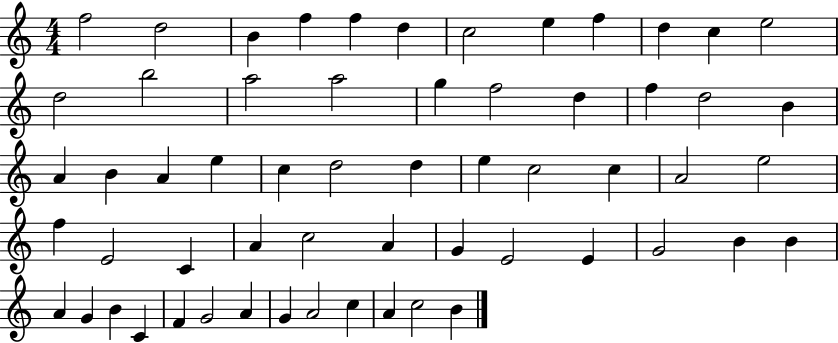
{
  \clef treble
  \numericTimeSignature
  \time 4/4
  \key c \major
  f''2 d''2 | b'4 f''4 f''4 d''4 | c''2 e''4 f''4 | d''4 c''4 e''2 | \break d''2 b''2 | a''2 a''2 | g''4 f''2 d''4 | f''4 d''2 b'4 | \break a'4 b'4 a'4 e''4 | c''4 d''2 d''4 | e''4 c''2 c''4 | a'2 e''2 | \break f''4 e'2 c'4 | a'4 c''2 a'4 | g'4 e'2 e'4 | g'2 b'4 b'4 | \break a'4 g'4 b'4 c'4 | f'4 g'2 a'4 | g'4 a'2 c''4 | a'4 c''2 b'4 | \break \bar "|."
}